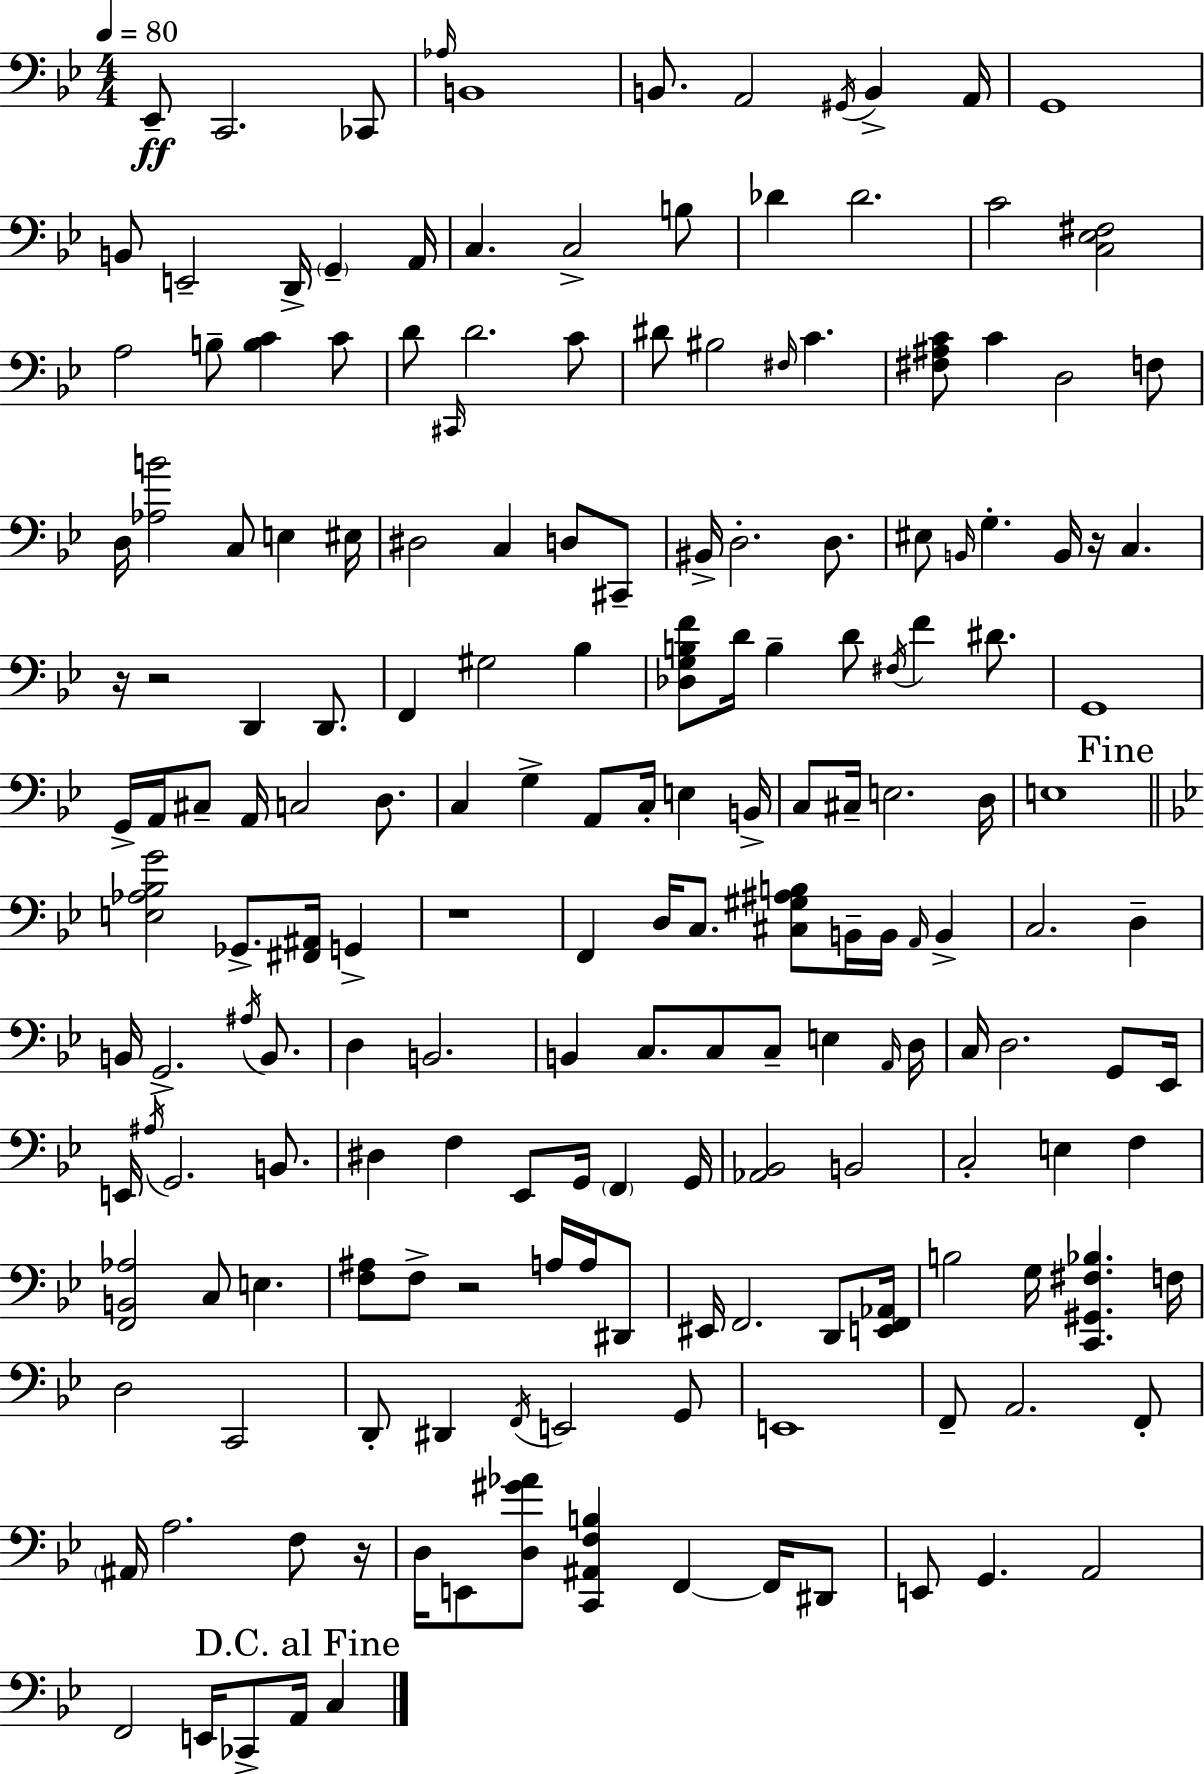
Eb2/e C2/h. Cb2/e {Ab3/s} B2/w B2/e. A2/h {G#2/s} B2/q A2/s G2/w B2/e E2/h D2/s G2/q A2/s C3/q. C3/h B3/e Db4/q Db4/h. C4/h [C3,Eb3,F#3]/h A3/h B3/e [B3,C4]/q C4/e D4/e {C#2/s} D4/h. C4/e D#4/e B#3/h {F#3/s} C4/q. [F#3,A#3,C4]/e C4/q D3/h F3/e D3/s [Ab3,B4]/h C3/e E3/q E#3/s D#3/h C3/q D3/e C#2/e B#2/s D3/h. D3/e. E#3/e {B2/s} G3/q. B2/s R/s C3/q. R/s R/h D2/q D2/e. F2/q G#3/h Bb3/q [Db3,G3,B3,F4]/e D4/s B3/q D4/e {F#3/s} F4/q D#4/e. G2/w G2/s A2/s C#3/e A2/s C3/h D3/e. C3/q G3/q A2/e C3/s E3/q B2/s C3/e C#3/s E3/h. D3/s E3/w [E3,Ab3,Bb3,G4]/h Gb2/e. [F#2,A#2]/s G2/q R/w F2/q D3/s C3/e. [C#3,G#3,A#3,B3]/e B2/s B2/s {A2/s} B2/q C3/h. D3/q B2/s G2/h. {A#3/s} B2/e. D3/q B2/h. B2/q C3/e. C3/e C3/e E3/q {A2/s} D3/s C3/s D3/h. G2/e Eb2/s E2/s {A#3/s} G2/h. B2/e. D#3/q F3/q Eb2/e G2/s F2/q G2/s [Ab2,Bb2]/h B2/h C3/h E3/q F3/q [F2,B2,Ab3]/h C3/e E3/q. [F3,A#3]/e F3/e R/h A3/s A3/s D#2/e E#2/s F2/h. D2/e [E2,F2,Ab2]/s B3/h G3/s [C2,G#2,F#3,Bb3]/q. F3/s D3/h C2/h D2/e D#2/q {F2/s} E2/h G2/e E2/w F2/e A2/h. F2/e A#2/s A3/h. F3/e R/s D3/s E2/e [D3,G#4,Ab4]/e [C2,A#2,F3,B3]/q F2/q F2/s D#2/e E2/e G2/q. A2/h F2/h E2/s Cb2/e A2/s C3/q